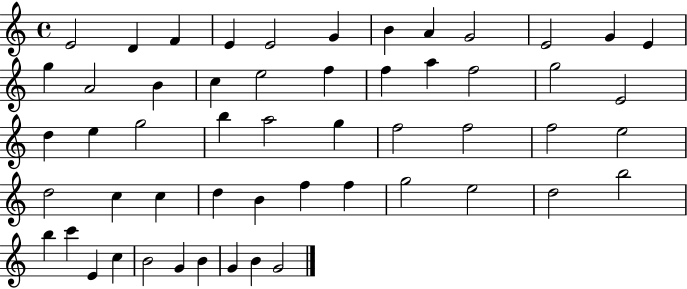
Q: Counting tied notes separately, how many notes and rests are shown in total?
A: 54